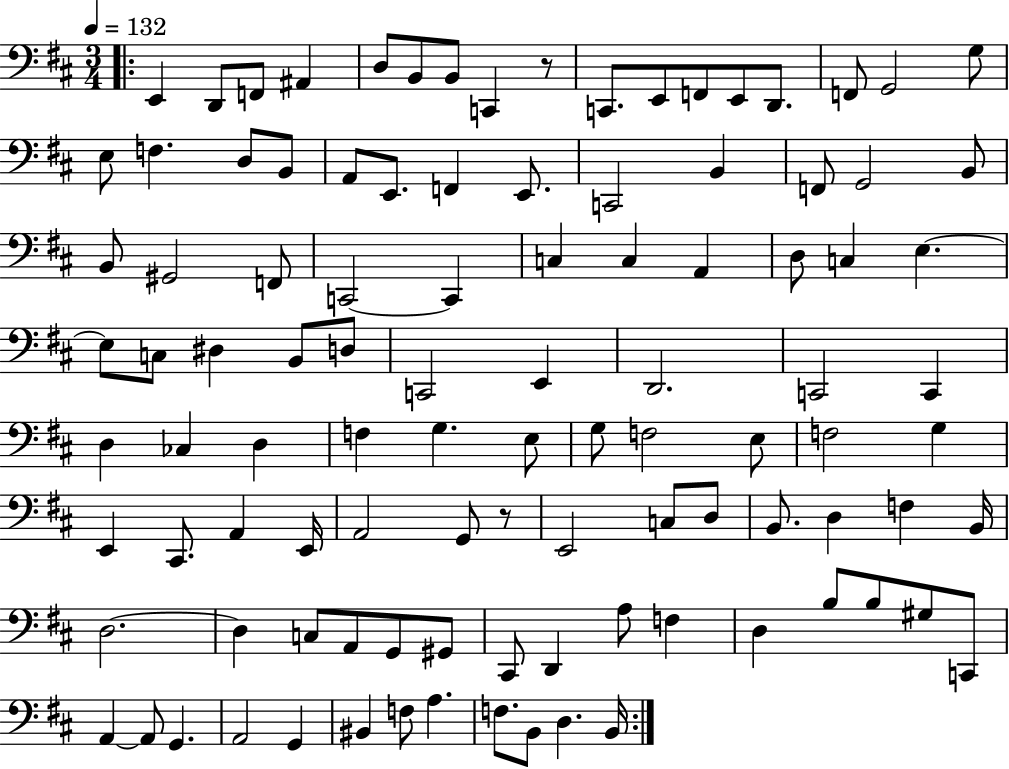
{
  \clef bass
  \numericTimeSignature
  \time 3/4
  \key d \major
  \tempo 4 = 132
  \repeat volta 2 { \bar ".|:" e,4 d,8 f,8 ais,4 | d8 b,8 b,8 c,4 r8 | c,8. e,8 f,8 e,8 d,8. | f,8 g,2 g8 | \break e8 f4. d8 b,8 | a,8 e,8. f,4 e,8. | c,2 b,4 | f,8 g,2 b,8 | \break b,8 gis,2 f,8 | c,2~ c,4 | c4 c4 a,4 | d8 c4 e4.~ | \break e8 c8 dis4 b,8 d8 | c,2 e,4 | d,2. | c,2 c,4 | \break d4 ces4 d4 | f4 g4. e8 | g8 f2 e8 | f2 g4 | \break e,4 cis,8. a,4 e,16 | a,2 g,8 r8 | e,2 c8 d8 | b,8. d4 f4 b,16 | \break d2.~ | d4 c8 a,8 g,8 gis,8 | cis,8 d,4 a8 f4 | d4 b8 b8 gis8 c,8 | \break a,4~ a,8 g,4. | a,2 g,4 | bis,4 f8 a4. | f8. b,8 d4. b,16 | \break }
}